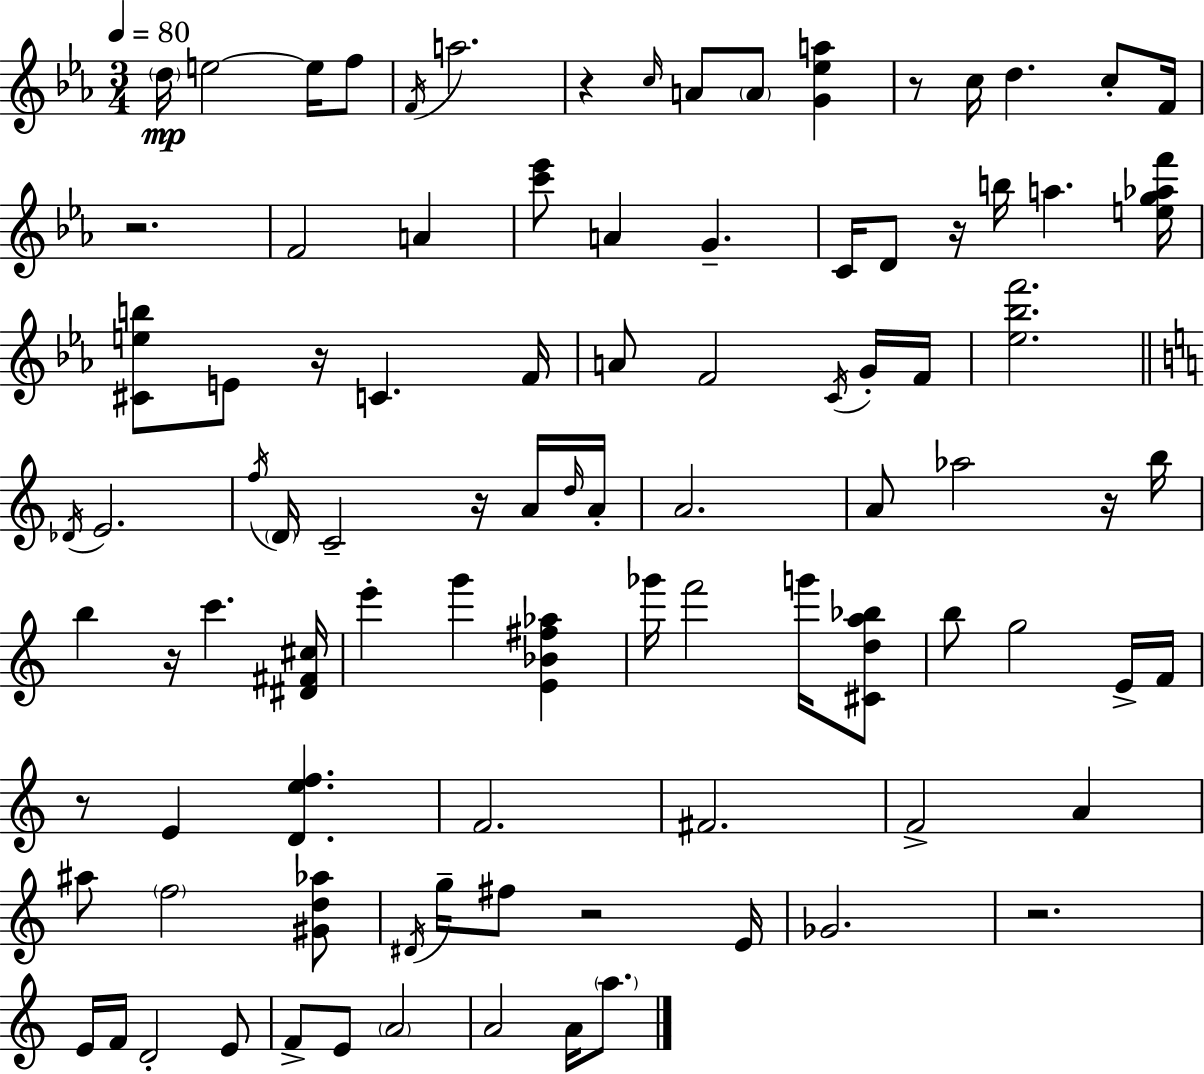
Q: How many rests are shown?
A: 11